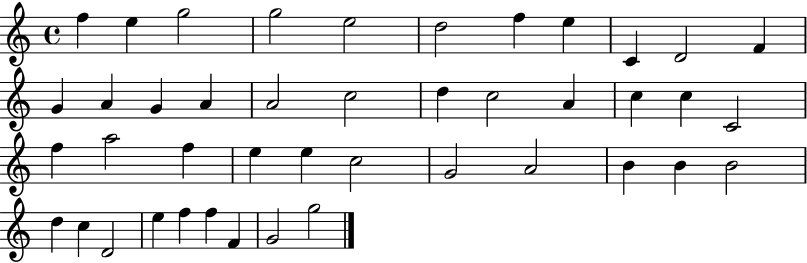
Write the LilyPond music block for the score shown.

{
  \clef treble
  \time 4/4
  \defaultTimeSignature
  \key c \major
  f''4 e''4 g''2 | g''2 e''2 | d''2 f''4 e''4 | c'4 d'2 f'4 | \break g'4 a'4 g'4 a'4 | a'2 c''2 | d''4 c''2 a'4 | c''4 c''4 c'2 | \break f''4 a''2 f''4 | e''4 e''4 c''2 | g'2 a'2 | b'4 b'4 b'2 | \break d''4 c''4 d'2 | e''4 f''4 f''4 f'4 | g'2 g''2 | \bar "|."
}